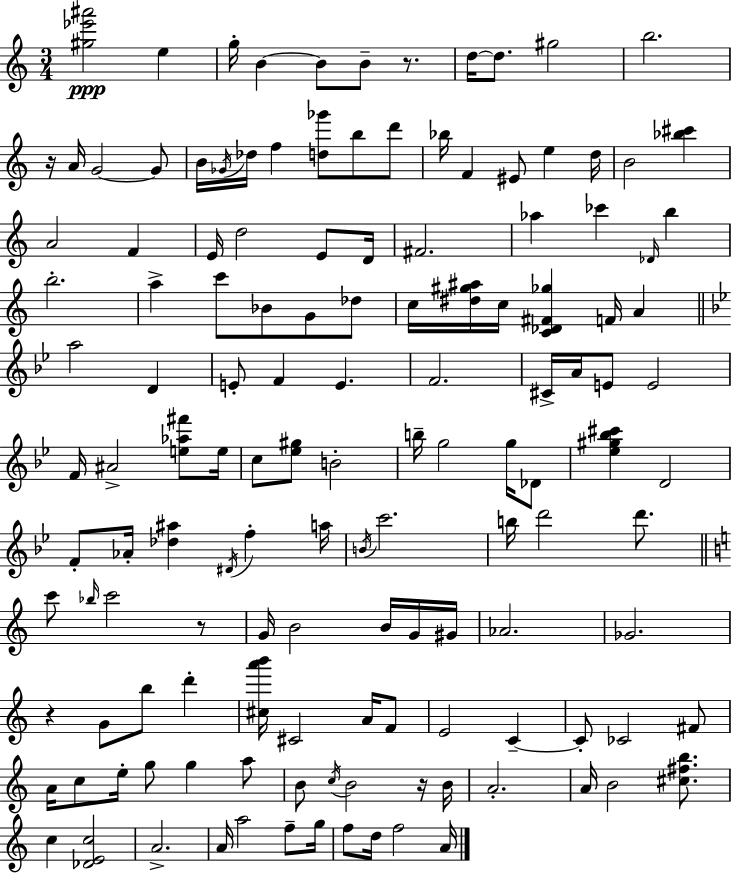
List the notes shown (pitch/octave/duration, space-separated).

[G#5,Eb6,A#6]/h E5/q G5/s B4/q B4/e B4/e R/e. D5/s D5/e. G#5/h B5/h. R/s A4/s G4/h G4/e B4/s {Gb4/s} Db5/s F5/q [D5,Gb6]/e B5/e D6/e Bb5/s F4/q E#4/e E5/q D5/s B4/h [Bb5,C#6]/q A4/h F4/q E4/s D5/h E4/e D4/s F#4/h. Ab5/q Cb6/q {Db4/s} B5/q B5/h. A5/q C6/e Bb4/e G4/e Db5/e C5/s [D#5,G#5,A#5]/s C5/s [C4,Db4,F#4,Gb5]/q F4/s A4/q A5/h D4/q E4/e F4/q E4/q. F4/h. C#4/s A4/s E4/e E4/h F4/s A#4/h [E5,Ab5,F#6]/e E5/s C5/e [Eb5,G#5]/e B4/h B5/s G5/h G5/s Db4/e [Eb5,G#5,Bb5,C#6]/q D4/h F4/e Ab4/s [Db5,A#5]/q {D#4/s} F5/q A5/s {B4/s} C6/h. B5/s D6/h D6/e. C6/e {Bb5/s} C6/h R/e G4/s B4/h B4/s G4/s G#4/s Ab4/h. Gb4/h. R/q G4/e B5/e D6/q [C#5,A6,B6]/s C#4/h A4/s F4/e E4/h C4/q C4/e Cb4/h F#4/e A4/s C5/e E5/s G5/e G5/q A5/e B4/e {C5/s} B4/h R/s B4/s A4/h. A4/s B4/h [C#5,F#5,B5]/e. C5/q [Db4,E4,C5]/h A4/h. A4/s A5/h F5/e G5/s F5/e D5/s F5/h A4/s